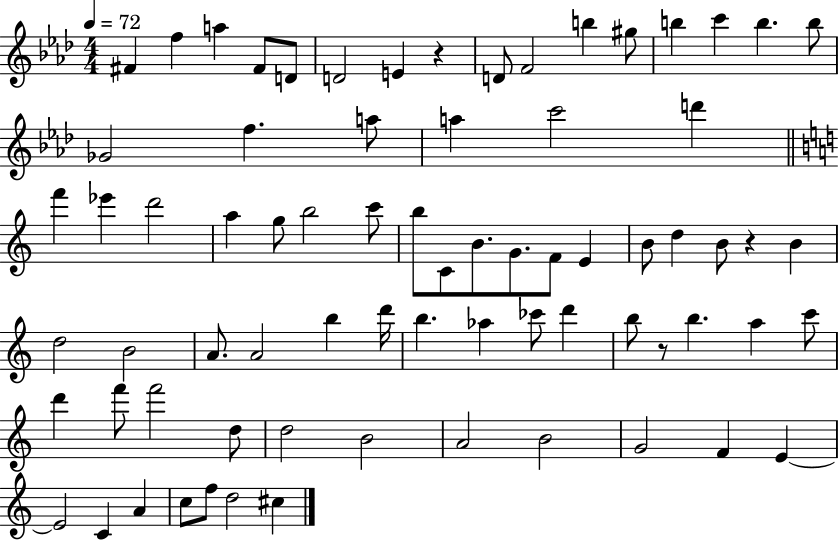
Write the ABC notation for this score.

X:1
T:
M:4/4
L:1/8
Q:1/4=72
K:Ab
^F2 =f2 =a2 ^F =D | =D4 =E2 z2 | =D F4 =b2 ^g | =b2 c'2 =b3 =b |
_G4 f3 =a | =a2 c'4 =d'2 ||
K:Am
f'2 _e'2 d'4 | a2 g b4 c' | b C B3/2 G3/2 F E2 | B d2 B z2 B2 |
d4 B4 | A3/2 A4 b2 d'/2 | b3 _a2 _c' d'2 | b z b3 a2 c' |
d'2 f' f'4 d | d4 B4 | A4 B4 | G4 F2 E2- |
E4 C2 A2 | c f d4 ^c2 |]